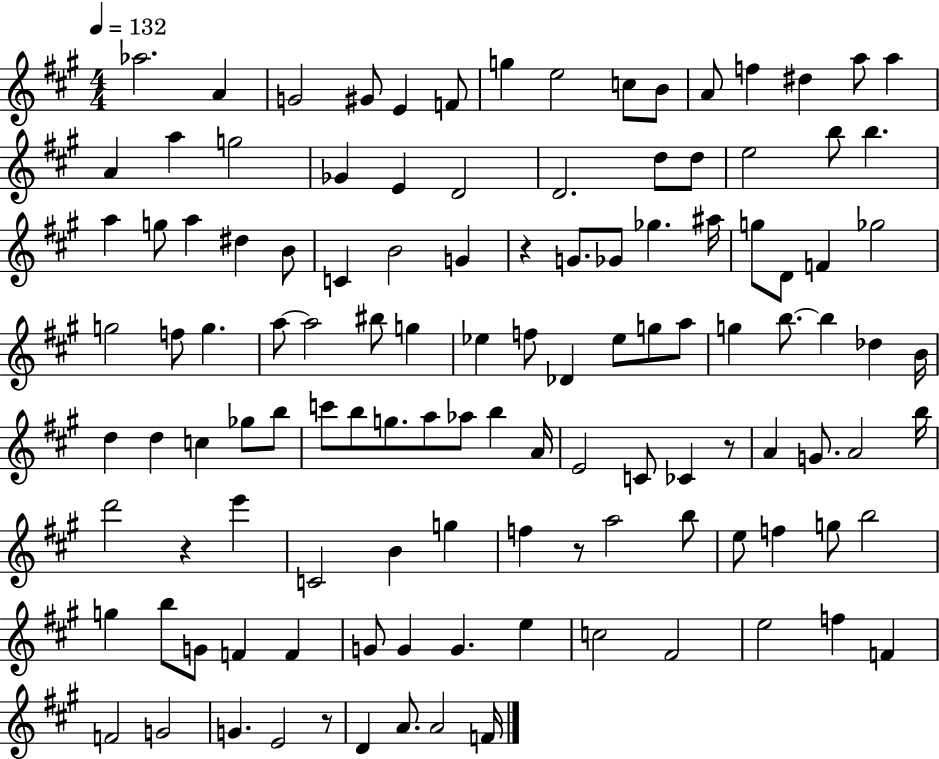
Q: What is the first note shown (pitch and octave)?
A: Ab5